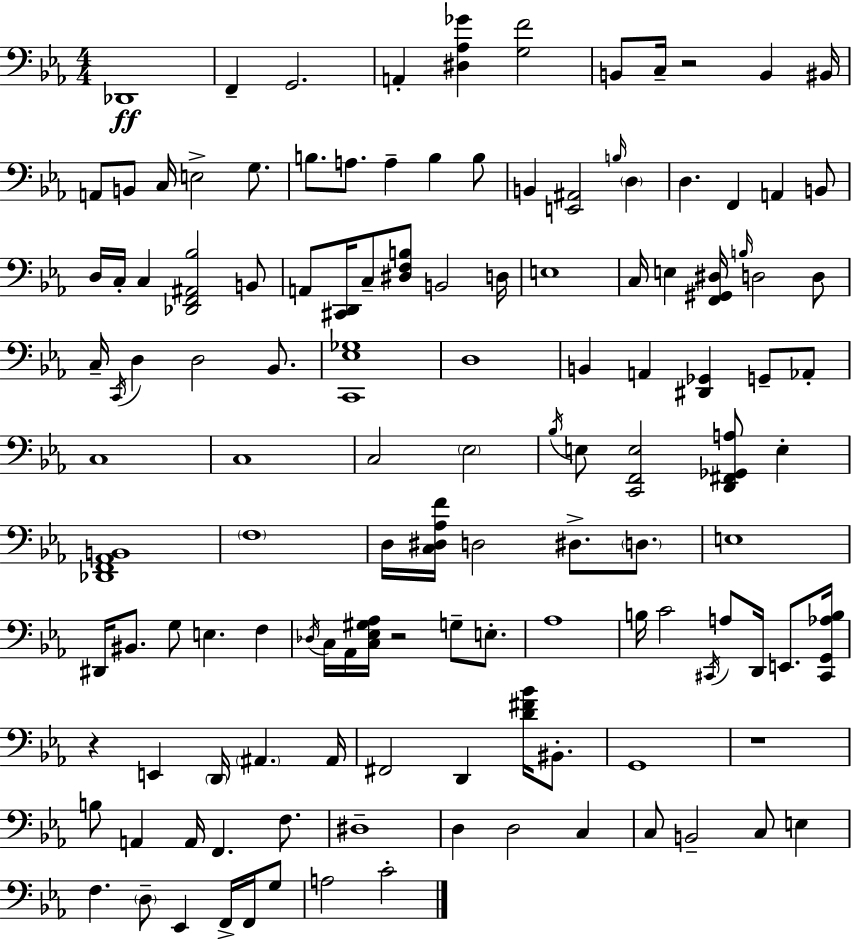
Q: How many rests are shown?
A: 4